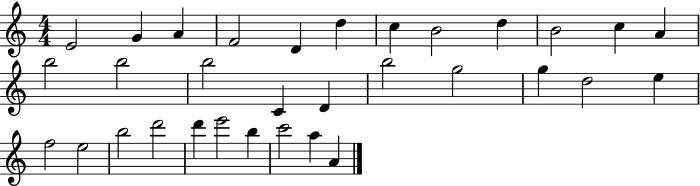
{
  \clef treble
  \numericTimeSignature
  \time 4/4
  \key c \major
  e'2 g'4 a'4 | f'2 d'4 d''4 | c''4 b'2 d''4 | b'2 c''4 a'4 | \break b''2 b''2 | b''2 c'4 d'4 | b''2 g''2 | g''4 d''2 e''4 | \break f''2 e''2 | b''2 d'''2 | d'''4 e'''2 b''4 | c'''2 a''4 a'4 | \break \bar "|."
}